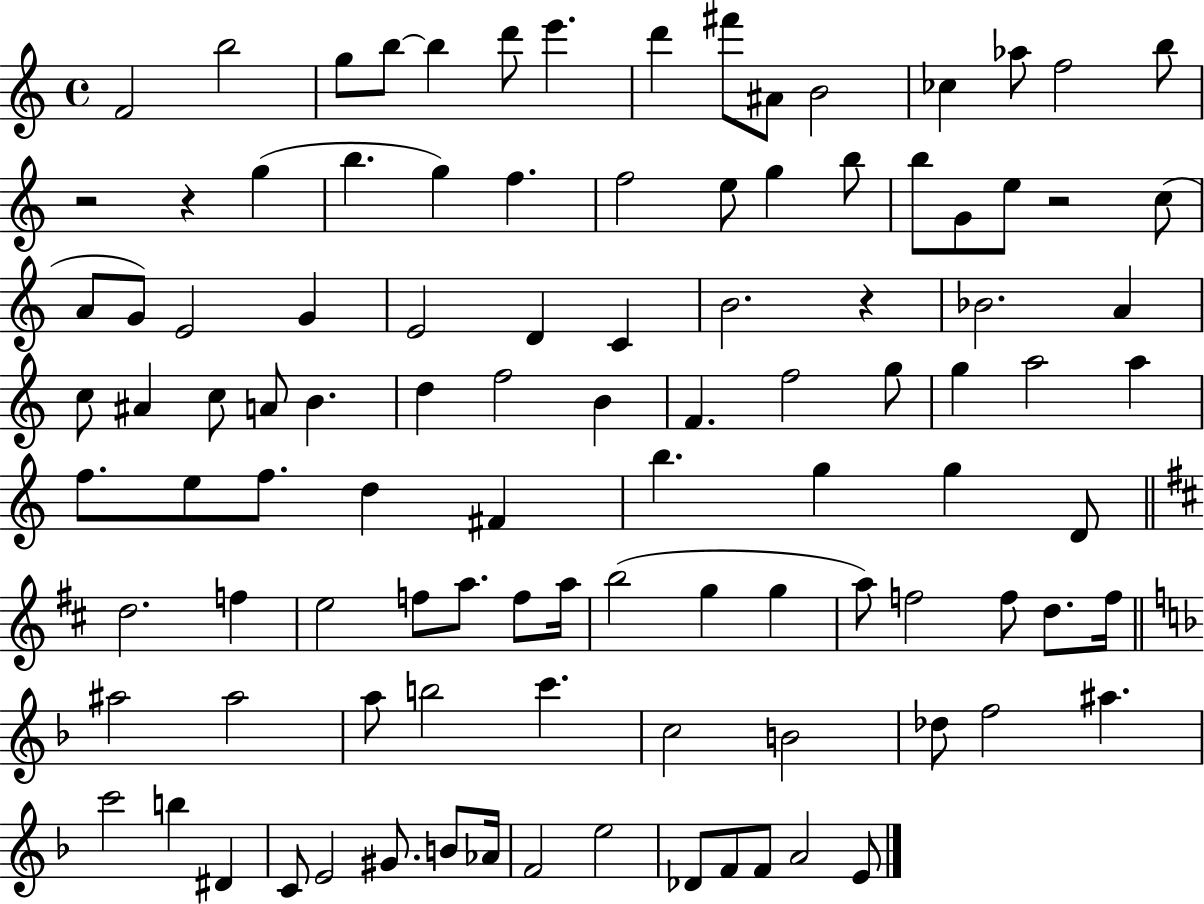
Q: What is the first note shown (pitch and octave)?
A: F4